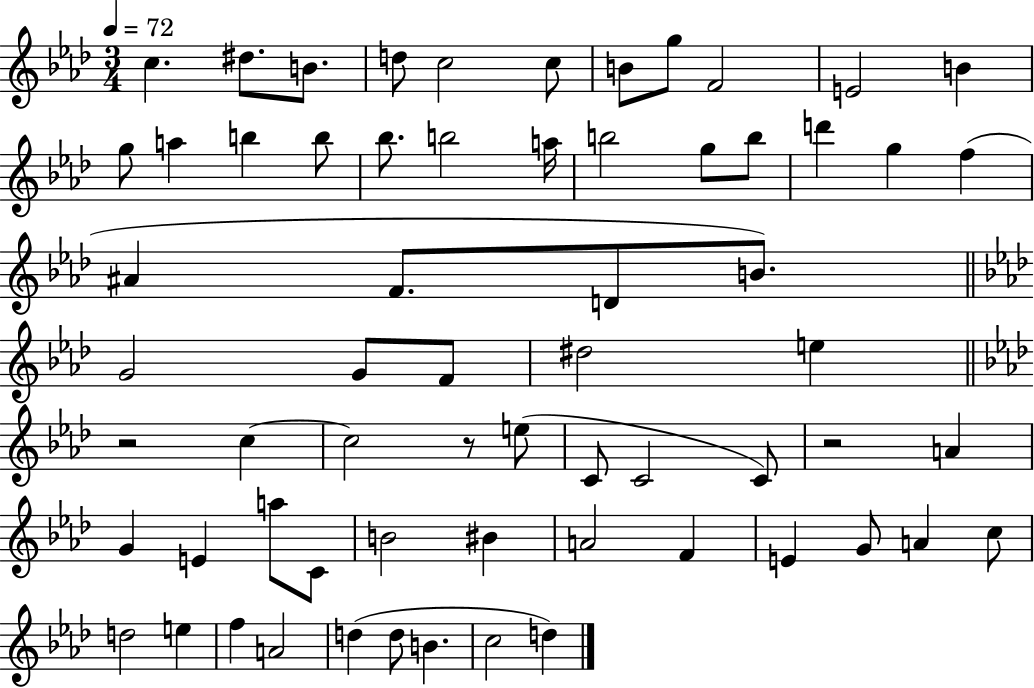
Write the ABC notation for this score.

X:1
T:
M:3/4
L:1/8
Q:1/4=72
K:Ab
c3 ^d3/2 =B3/2 | =d c4 c | =B g F4 | =E4 =B2 |
g =a2 =b2 =b | b3/2 =b4 =a/2 | =b4 g =b | =d'2 g2 (f2 |
^A2 F3/2 =D =B3/2) ||
K:Ab
G4 G F | ^d4 =e2 ||
K:Fm
z4 c2- | c4 z (=e | C C4 C) | z4 =A2 |
G2 =E2 =a C | =B4 ^B2 | =A4 F2 | =E2 G =A2 c |
=d4 =e2 | f2 =A4 | (=d2 =d =B3 | c4 =d2) |]